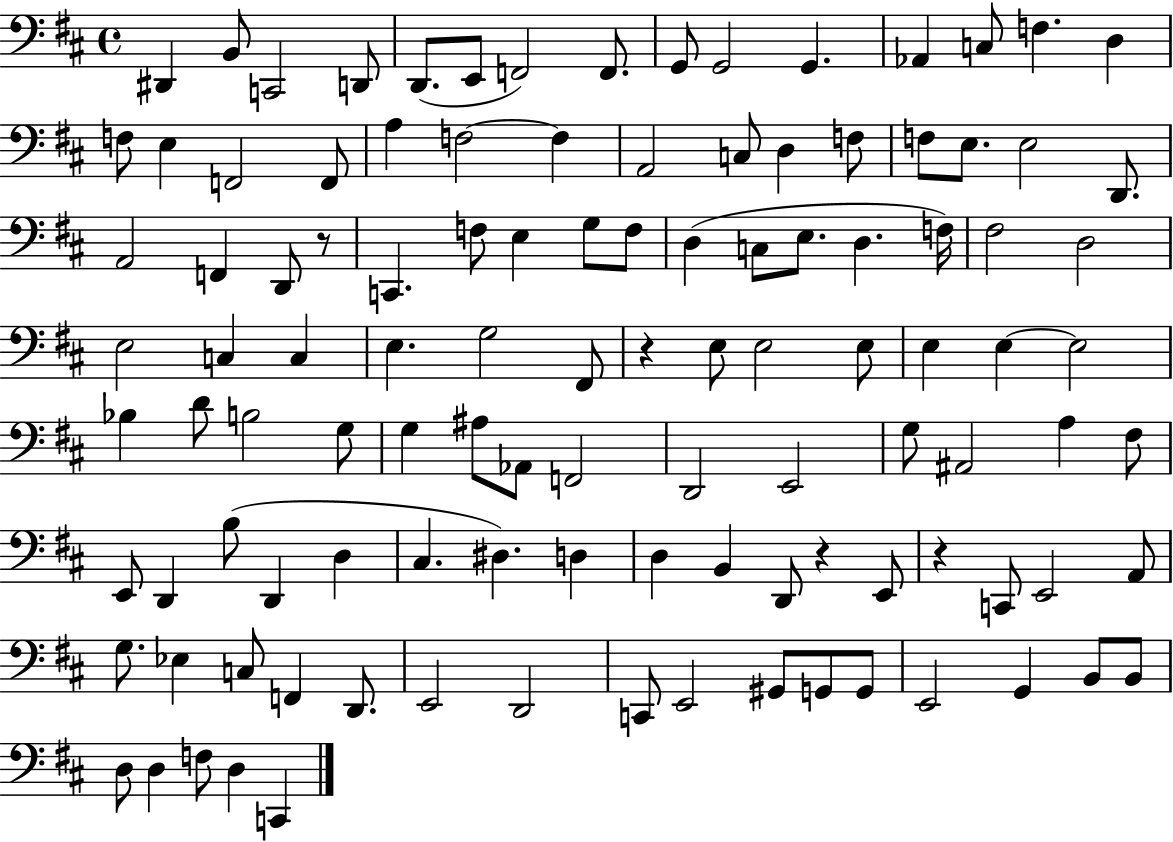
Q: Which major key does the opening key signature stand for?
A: D major